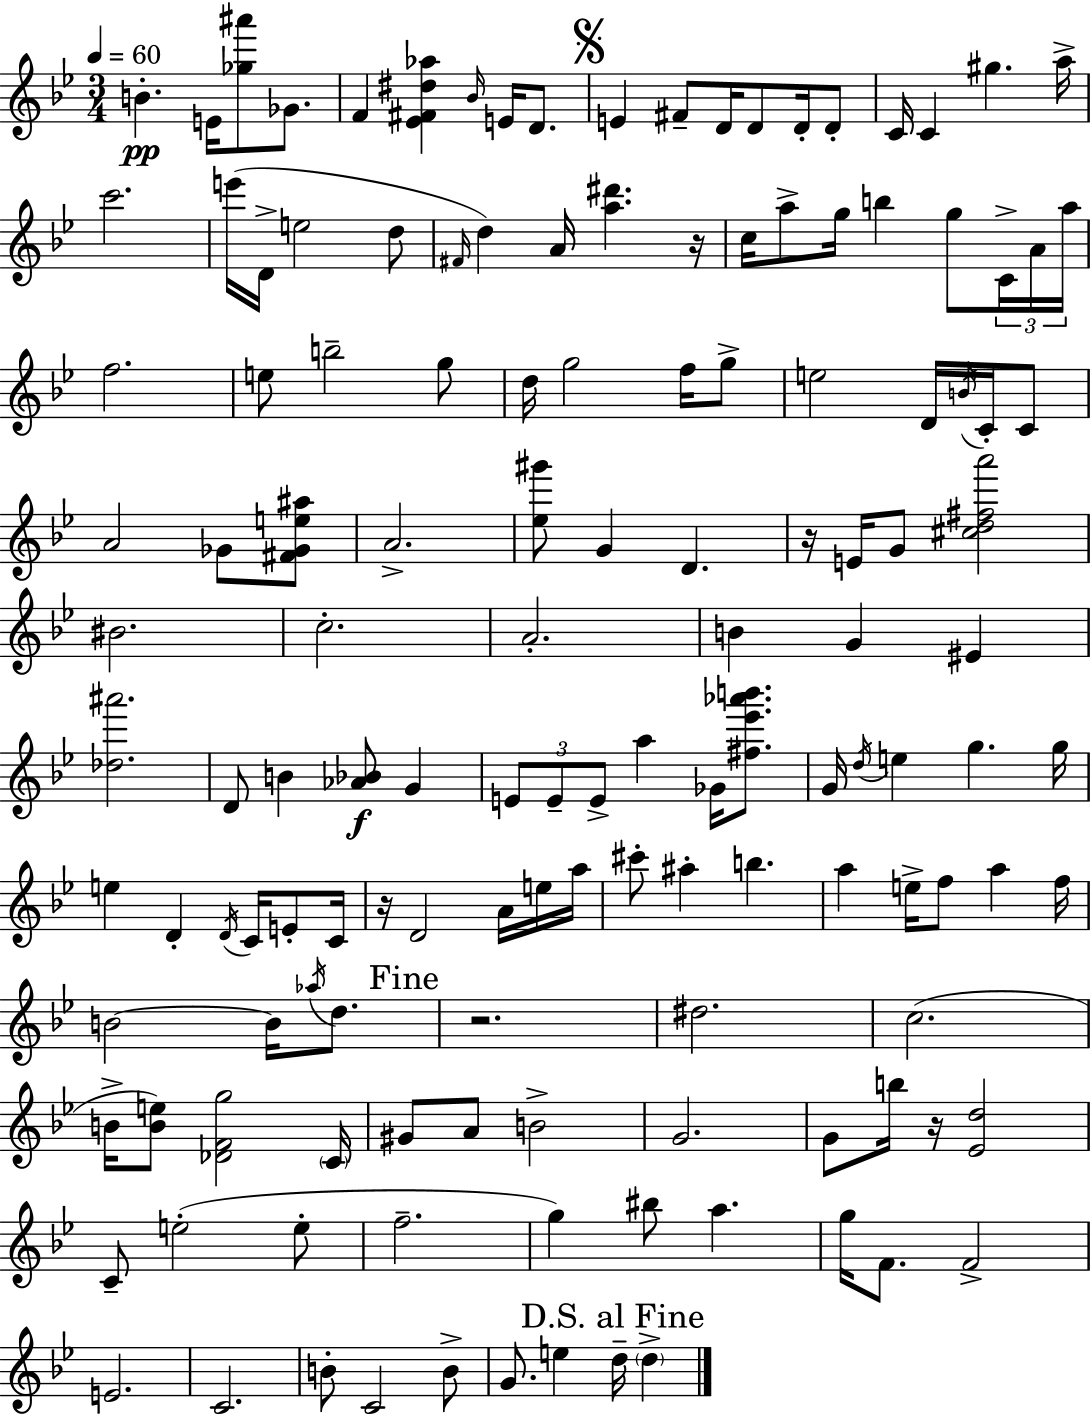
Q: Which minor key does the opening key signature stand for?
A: G minor